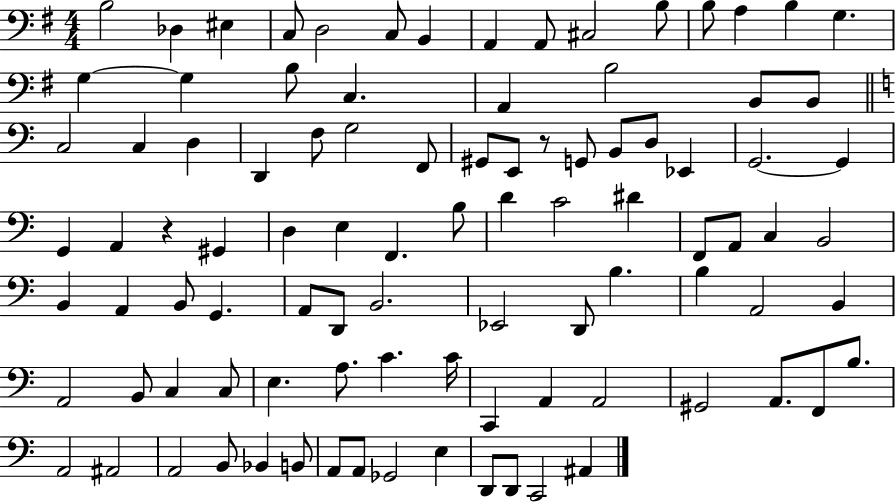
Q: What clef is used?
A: bass